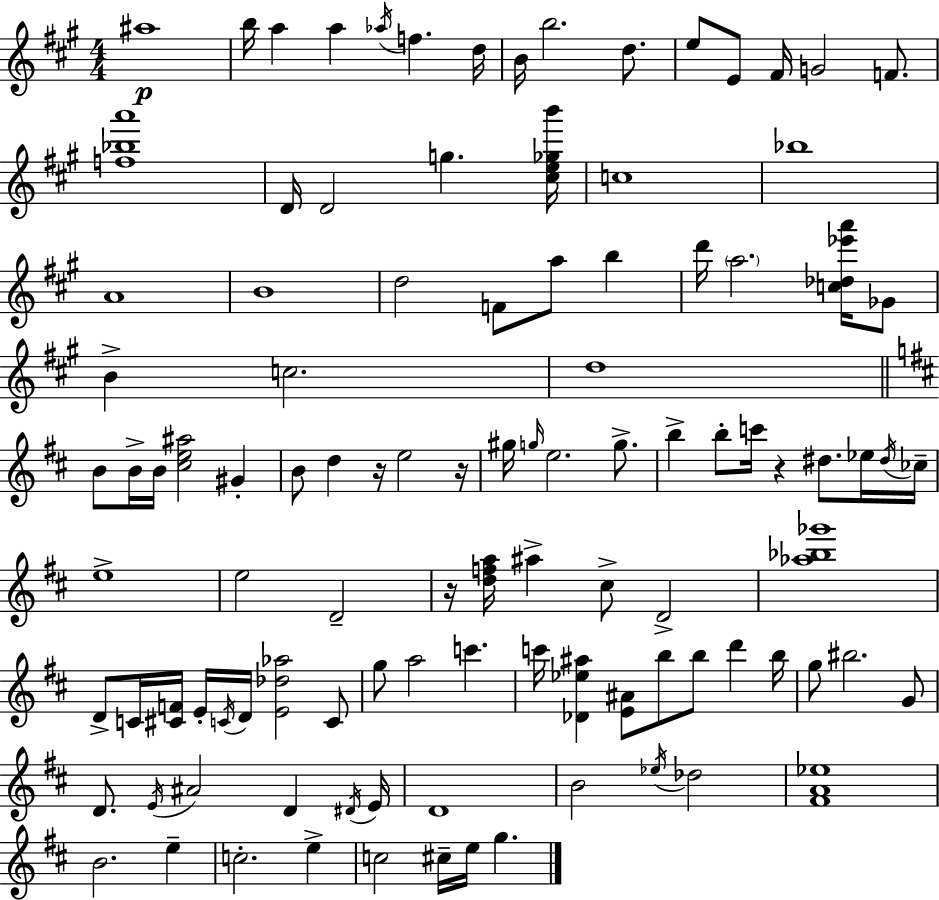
X:1
T:
M:4/4
L:1/8
K:A
!p!^a8 | b/2 a2 a2 {/_a/2} =f3 d/2 | B/2 b6 d3/2 | e E F/2 =G4 =F3/2 |
[=f_ba']8 | D/2 D4 =g3 [ce_gb']/2 | =c8 | _b8 |
A8 | B8 | d4 =F a b2 | d'/2 a6 [=c_d_e'a']/2 _G |
!accent!B2 =c6 | d8 ||
K:Bm
B !accent!B/2 B/2 [ce^a]4 .^G2 | B d2 z/2 e4 z/2 | ^g/2 {=g/2} e6 !accent!=g3/2 | !accent!b2 .b =c'/2 z2 ^d3/2 _e/2 {/^d/2} !tenuto!_c/2 |
!accent!e8 | e4 !tenuto!D4 | z/2 [d=fa]/2 !accent!^a2 !accent!c !accent!D4 | [_a_b_g']8 |
!accent!D =C/2 [^C=F]/2 .E/2 {/=C/2} D/2 [E_d_a]4 =C | g a4 =c'3 | =c'/2 [_D_e^a]2 [=E^A] b b =d'2 b/2 | g ^b6 G |
D3/2 {/E/2} ^A4 D2 {/^D/2} E/2 | D8 | B4 {/_e/2} _d4 | [FA_e]8 |
B6 !tenuto!e2 | .=c6 !accent!e2 | =c4 !tenuto!^c/2 e/2 g3 |]